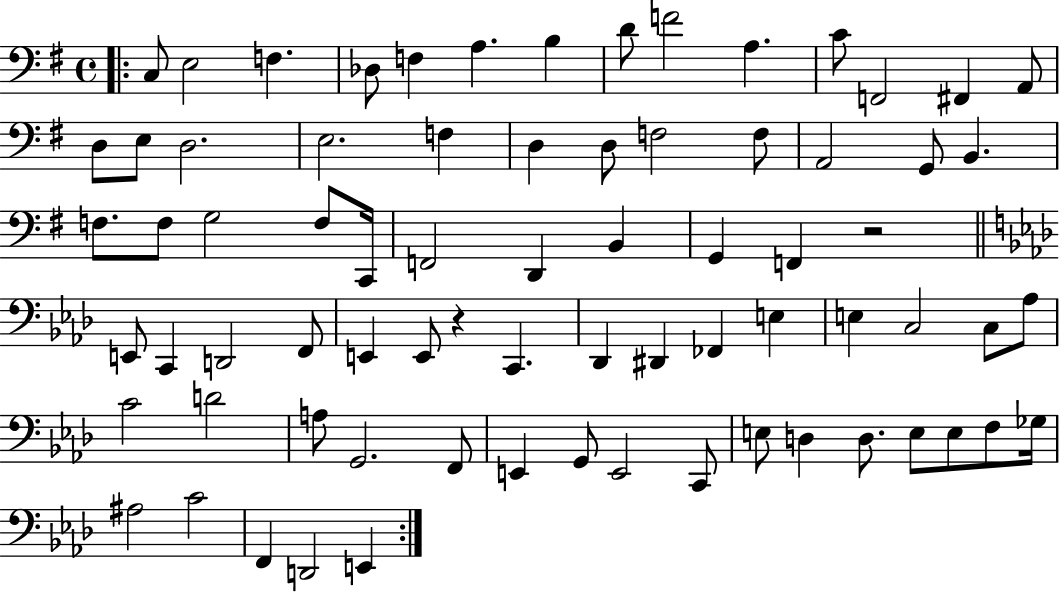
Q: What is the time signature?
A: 4/4